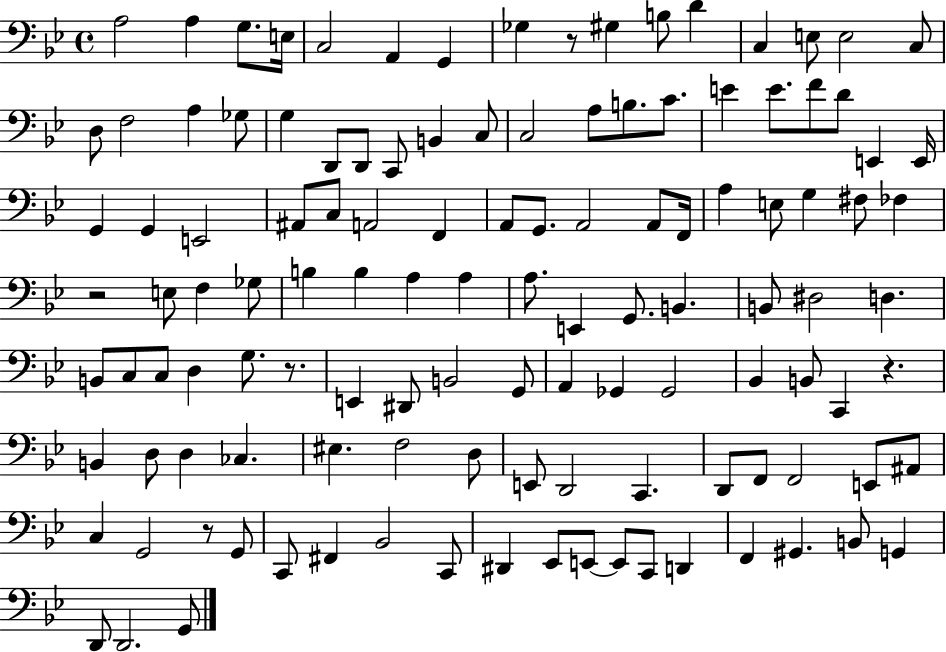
X:1
T:
M:C
L:1/8
K:Bb clef=bass
A,4 A,2 G,3/2 =E,/2 | C,4 A,,2 G,,2 | _G,2 z ^G,2 =B, D2 | C,2 =E, =E,4 C, |
D, F,4 A,2 _G, | G,2 D,, D,, C,, =B,,2 C, | C,4 A, =B,3/2 C3/2 | =E2 =E3/2 F D =E,,2 =E,,/2 |
G,,2 G,,2 =E,,4 | ^A,, C, =A,,4 F,,2 | A,, G,,3/2 A,,4 A,, F,,/2 | A,2 =E, G,2 ^F, _F,2 |
z4 =E, F,2 _G, | =B,2 =B,2 A,2 A,2 | A,3/2 =E,,2 G,,3/2 =B,,3 | =B,, ^D,4 =D,3 |
=B,, C, C, D,2 G,3/2 z3/2 | =E,,2 ^D,, =B,,4 G,, | A,,2 _G,,2 _G,,4 | B,,2 =B,, C,,2 z3 |
=B,,2 D, D,2 _C,3 | ^E,3 F,4 D, | =E,, D,,4 C,,3 | D,, F,, F,,4 =E,, ^A,, |
C,2 G,,4 z G,, | C,, ^F,,2 B,,4 C,, | ^D,,2 E,, =E,,- =E,, C,, =D,,2 | F,,2 ^G,,3 =B,, =G,,2 |
D,, D,,6 G,, |]